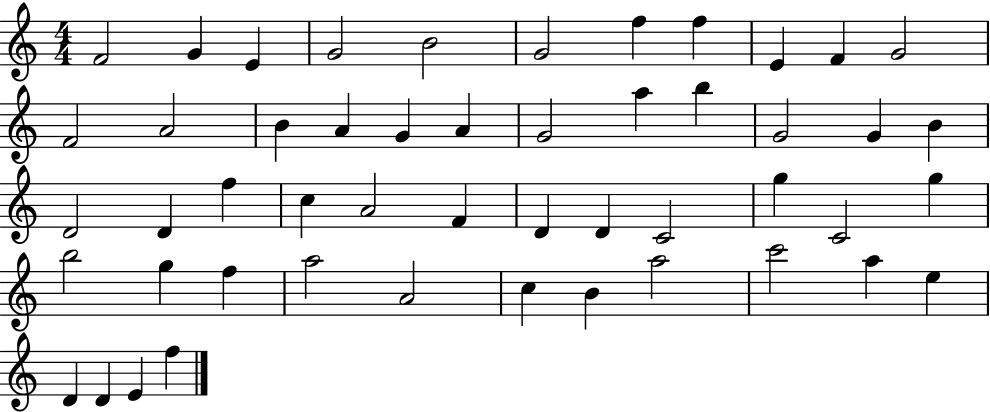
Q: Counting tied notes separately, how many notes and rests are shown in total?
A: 50